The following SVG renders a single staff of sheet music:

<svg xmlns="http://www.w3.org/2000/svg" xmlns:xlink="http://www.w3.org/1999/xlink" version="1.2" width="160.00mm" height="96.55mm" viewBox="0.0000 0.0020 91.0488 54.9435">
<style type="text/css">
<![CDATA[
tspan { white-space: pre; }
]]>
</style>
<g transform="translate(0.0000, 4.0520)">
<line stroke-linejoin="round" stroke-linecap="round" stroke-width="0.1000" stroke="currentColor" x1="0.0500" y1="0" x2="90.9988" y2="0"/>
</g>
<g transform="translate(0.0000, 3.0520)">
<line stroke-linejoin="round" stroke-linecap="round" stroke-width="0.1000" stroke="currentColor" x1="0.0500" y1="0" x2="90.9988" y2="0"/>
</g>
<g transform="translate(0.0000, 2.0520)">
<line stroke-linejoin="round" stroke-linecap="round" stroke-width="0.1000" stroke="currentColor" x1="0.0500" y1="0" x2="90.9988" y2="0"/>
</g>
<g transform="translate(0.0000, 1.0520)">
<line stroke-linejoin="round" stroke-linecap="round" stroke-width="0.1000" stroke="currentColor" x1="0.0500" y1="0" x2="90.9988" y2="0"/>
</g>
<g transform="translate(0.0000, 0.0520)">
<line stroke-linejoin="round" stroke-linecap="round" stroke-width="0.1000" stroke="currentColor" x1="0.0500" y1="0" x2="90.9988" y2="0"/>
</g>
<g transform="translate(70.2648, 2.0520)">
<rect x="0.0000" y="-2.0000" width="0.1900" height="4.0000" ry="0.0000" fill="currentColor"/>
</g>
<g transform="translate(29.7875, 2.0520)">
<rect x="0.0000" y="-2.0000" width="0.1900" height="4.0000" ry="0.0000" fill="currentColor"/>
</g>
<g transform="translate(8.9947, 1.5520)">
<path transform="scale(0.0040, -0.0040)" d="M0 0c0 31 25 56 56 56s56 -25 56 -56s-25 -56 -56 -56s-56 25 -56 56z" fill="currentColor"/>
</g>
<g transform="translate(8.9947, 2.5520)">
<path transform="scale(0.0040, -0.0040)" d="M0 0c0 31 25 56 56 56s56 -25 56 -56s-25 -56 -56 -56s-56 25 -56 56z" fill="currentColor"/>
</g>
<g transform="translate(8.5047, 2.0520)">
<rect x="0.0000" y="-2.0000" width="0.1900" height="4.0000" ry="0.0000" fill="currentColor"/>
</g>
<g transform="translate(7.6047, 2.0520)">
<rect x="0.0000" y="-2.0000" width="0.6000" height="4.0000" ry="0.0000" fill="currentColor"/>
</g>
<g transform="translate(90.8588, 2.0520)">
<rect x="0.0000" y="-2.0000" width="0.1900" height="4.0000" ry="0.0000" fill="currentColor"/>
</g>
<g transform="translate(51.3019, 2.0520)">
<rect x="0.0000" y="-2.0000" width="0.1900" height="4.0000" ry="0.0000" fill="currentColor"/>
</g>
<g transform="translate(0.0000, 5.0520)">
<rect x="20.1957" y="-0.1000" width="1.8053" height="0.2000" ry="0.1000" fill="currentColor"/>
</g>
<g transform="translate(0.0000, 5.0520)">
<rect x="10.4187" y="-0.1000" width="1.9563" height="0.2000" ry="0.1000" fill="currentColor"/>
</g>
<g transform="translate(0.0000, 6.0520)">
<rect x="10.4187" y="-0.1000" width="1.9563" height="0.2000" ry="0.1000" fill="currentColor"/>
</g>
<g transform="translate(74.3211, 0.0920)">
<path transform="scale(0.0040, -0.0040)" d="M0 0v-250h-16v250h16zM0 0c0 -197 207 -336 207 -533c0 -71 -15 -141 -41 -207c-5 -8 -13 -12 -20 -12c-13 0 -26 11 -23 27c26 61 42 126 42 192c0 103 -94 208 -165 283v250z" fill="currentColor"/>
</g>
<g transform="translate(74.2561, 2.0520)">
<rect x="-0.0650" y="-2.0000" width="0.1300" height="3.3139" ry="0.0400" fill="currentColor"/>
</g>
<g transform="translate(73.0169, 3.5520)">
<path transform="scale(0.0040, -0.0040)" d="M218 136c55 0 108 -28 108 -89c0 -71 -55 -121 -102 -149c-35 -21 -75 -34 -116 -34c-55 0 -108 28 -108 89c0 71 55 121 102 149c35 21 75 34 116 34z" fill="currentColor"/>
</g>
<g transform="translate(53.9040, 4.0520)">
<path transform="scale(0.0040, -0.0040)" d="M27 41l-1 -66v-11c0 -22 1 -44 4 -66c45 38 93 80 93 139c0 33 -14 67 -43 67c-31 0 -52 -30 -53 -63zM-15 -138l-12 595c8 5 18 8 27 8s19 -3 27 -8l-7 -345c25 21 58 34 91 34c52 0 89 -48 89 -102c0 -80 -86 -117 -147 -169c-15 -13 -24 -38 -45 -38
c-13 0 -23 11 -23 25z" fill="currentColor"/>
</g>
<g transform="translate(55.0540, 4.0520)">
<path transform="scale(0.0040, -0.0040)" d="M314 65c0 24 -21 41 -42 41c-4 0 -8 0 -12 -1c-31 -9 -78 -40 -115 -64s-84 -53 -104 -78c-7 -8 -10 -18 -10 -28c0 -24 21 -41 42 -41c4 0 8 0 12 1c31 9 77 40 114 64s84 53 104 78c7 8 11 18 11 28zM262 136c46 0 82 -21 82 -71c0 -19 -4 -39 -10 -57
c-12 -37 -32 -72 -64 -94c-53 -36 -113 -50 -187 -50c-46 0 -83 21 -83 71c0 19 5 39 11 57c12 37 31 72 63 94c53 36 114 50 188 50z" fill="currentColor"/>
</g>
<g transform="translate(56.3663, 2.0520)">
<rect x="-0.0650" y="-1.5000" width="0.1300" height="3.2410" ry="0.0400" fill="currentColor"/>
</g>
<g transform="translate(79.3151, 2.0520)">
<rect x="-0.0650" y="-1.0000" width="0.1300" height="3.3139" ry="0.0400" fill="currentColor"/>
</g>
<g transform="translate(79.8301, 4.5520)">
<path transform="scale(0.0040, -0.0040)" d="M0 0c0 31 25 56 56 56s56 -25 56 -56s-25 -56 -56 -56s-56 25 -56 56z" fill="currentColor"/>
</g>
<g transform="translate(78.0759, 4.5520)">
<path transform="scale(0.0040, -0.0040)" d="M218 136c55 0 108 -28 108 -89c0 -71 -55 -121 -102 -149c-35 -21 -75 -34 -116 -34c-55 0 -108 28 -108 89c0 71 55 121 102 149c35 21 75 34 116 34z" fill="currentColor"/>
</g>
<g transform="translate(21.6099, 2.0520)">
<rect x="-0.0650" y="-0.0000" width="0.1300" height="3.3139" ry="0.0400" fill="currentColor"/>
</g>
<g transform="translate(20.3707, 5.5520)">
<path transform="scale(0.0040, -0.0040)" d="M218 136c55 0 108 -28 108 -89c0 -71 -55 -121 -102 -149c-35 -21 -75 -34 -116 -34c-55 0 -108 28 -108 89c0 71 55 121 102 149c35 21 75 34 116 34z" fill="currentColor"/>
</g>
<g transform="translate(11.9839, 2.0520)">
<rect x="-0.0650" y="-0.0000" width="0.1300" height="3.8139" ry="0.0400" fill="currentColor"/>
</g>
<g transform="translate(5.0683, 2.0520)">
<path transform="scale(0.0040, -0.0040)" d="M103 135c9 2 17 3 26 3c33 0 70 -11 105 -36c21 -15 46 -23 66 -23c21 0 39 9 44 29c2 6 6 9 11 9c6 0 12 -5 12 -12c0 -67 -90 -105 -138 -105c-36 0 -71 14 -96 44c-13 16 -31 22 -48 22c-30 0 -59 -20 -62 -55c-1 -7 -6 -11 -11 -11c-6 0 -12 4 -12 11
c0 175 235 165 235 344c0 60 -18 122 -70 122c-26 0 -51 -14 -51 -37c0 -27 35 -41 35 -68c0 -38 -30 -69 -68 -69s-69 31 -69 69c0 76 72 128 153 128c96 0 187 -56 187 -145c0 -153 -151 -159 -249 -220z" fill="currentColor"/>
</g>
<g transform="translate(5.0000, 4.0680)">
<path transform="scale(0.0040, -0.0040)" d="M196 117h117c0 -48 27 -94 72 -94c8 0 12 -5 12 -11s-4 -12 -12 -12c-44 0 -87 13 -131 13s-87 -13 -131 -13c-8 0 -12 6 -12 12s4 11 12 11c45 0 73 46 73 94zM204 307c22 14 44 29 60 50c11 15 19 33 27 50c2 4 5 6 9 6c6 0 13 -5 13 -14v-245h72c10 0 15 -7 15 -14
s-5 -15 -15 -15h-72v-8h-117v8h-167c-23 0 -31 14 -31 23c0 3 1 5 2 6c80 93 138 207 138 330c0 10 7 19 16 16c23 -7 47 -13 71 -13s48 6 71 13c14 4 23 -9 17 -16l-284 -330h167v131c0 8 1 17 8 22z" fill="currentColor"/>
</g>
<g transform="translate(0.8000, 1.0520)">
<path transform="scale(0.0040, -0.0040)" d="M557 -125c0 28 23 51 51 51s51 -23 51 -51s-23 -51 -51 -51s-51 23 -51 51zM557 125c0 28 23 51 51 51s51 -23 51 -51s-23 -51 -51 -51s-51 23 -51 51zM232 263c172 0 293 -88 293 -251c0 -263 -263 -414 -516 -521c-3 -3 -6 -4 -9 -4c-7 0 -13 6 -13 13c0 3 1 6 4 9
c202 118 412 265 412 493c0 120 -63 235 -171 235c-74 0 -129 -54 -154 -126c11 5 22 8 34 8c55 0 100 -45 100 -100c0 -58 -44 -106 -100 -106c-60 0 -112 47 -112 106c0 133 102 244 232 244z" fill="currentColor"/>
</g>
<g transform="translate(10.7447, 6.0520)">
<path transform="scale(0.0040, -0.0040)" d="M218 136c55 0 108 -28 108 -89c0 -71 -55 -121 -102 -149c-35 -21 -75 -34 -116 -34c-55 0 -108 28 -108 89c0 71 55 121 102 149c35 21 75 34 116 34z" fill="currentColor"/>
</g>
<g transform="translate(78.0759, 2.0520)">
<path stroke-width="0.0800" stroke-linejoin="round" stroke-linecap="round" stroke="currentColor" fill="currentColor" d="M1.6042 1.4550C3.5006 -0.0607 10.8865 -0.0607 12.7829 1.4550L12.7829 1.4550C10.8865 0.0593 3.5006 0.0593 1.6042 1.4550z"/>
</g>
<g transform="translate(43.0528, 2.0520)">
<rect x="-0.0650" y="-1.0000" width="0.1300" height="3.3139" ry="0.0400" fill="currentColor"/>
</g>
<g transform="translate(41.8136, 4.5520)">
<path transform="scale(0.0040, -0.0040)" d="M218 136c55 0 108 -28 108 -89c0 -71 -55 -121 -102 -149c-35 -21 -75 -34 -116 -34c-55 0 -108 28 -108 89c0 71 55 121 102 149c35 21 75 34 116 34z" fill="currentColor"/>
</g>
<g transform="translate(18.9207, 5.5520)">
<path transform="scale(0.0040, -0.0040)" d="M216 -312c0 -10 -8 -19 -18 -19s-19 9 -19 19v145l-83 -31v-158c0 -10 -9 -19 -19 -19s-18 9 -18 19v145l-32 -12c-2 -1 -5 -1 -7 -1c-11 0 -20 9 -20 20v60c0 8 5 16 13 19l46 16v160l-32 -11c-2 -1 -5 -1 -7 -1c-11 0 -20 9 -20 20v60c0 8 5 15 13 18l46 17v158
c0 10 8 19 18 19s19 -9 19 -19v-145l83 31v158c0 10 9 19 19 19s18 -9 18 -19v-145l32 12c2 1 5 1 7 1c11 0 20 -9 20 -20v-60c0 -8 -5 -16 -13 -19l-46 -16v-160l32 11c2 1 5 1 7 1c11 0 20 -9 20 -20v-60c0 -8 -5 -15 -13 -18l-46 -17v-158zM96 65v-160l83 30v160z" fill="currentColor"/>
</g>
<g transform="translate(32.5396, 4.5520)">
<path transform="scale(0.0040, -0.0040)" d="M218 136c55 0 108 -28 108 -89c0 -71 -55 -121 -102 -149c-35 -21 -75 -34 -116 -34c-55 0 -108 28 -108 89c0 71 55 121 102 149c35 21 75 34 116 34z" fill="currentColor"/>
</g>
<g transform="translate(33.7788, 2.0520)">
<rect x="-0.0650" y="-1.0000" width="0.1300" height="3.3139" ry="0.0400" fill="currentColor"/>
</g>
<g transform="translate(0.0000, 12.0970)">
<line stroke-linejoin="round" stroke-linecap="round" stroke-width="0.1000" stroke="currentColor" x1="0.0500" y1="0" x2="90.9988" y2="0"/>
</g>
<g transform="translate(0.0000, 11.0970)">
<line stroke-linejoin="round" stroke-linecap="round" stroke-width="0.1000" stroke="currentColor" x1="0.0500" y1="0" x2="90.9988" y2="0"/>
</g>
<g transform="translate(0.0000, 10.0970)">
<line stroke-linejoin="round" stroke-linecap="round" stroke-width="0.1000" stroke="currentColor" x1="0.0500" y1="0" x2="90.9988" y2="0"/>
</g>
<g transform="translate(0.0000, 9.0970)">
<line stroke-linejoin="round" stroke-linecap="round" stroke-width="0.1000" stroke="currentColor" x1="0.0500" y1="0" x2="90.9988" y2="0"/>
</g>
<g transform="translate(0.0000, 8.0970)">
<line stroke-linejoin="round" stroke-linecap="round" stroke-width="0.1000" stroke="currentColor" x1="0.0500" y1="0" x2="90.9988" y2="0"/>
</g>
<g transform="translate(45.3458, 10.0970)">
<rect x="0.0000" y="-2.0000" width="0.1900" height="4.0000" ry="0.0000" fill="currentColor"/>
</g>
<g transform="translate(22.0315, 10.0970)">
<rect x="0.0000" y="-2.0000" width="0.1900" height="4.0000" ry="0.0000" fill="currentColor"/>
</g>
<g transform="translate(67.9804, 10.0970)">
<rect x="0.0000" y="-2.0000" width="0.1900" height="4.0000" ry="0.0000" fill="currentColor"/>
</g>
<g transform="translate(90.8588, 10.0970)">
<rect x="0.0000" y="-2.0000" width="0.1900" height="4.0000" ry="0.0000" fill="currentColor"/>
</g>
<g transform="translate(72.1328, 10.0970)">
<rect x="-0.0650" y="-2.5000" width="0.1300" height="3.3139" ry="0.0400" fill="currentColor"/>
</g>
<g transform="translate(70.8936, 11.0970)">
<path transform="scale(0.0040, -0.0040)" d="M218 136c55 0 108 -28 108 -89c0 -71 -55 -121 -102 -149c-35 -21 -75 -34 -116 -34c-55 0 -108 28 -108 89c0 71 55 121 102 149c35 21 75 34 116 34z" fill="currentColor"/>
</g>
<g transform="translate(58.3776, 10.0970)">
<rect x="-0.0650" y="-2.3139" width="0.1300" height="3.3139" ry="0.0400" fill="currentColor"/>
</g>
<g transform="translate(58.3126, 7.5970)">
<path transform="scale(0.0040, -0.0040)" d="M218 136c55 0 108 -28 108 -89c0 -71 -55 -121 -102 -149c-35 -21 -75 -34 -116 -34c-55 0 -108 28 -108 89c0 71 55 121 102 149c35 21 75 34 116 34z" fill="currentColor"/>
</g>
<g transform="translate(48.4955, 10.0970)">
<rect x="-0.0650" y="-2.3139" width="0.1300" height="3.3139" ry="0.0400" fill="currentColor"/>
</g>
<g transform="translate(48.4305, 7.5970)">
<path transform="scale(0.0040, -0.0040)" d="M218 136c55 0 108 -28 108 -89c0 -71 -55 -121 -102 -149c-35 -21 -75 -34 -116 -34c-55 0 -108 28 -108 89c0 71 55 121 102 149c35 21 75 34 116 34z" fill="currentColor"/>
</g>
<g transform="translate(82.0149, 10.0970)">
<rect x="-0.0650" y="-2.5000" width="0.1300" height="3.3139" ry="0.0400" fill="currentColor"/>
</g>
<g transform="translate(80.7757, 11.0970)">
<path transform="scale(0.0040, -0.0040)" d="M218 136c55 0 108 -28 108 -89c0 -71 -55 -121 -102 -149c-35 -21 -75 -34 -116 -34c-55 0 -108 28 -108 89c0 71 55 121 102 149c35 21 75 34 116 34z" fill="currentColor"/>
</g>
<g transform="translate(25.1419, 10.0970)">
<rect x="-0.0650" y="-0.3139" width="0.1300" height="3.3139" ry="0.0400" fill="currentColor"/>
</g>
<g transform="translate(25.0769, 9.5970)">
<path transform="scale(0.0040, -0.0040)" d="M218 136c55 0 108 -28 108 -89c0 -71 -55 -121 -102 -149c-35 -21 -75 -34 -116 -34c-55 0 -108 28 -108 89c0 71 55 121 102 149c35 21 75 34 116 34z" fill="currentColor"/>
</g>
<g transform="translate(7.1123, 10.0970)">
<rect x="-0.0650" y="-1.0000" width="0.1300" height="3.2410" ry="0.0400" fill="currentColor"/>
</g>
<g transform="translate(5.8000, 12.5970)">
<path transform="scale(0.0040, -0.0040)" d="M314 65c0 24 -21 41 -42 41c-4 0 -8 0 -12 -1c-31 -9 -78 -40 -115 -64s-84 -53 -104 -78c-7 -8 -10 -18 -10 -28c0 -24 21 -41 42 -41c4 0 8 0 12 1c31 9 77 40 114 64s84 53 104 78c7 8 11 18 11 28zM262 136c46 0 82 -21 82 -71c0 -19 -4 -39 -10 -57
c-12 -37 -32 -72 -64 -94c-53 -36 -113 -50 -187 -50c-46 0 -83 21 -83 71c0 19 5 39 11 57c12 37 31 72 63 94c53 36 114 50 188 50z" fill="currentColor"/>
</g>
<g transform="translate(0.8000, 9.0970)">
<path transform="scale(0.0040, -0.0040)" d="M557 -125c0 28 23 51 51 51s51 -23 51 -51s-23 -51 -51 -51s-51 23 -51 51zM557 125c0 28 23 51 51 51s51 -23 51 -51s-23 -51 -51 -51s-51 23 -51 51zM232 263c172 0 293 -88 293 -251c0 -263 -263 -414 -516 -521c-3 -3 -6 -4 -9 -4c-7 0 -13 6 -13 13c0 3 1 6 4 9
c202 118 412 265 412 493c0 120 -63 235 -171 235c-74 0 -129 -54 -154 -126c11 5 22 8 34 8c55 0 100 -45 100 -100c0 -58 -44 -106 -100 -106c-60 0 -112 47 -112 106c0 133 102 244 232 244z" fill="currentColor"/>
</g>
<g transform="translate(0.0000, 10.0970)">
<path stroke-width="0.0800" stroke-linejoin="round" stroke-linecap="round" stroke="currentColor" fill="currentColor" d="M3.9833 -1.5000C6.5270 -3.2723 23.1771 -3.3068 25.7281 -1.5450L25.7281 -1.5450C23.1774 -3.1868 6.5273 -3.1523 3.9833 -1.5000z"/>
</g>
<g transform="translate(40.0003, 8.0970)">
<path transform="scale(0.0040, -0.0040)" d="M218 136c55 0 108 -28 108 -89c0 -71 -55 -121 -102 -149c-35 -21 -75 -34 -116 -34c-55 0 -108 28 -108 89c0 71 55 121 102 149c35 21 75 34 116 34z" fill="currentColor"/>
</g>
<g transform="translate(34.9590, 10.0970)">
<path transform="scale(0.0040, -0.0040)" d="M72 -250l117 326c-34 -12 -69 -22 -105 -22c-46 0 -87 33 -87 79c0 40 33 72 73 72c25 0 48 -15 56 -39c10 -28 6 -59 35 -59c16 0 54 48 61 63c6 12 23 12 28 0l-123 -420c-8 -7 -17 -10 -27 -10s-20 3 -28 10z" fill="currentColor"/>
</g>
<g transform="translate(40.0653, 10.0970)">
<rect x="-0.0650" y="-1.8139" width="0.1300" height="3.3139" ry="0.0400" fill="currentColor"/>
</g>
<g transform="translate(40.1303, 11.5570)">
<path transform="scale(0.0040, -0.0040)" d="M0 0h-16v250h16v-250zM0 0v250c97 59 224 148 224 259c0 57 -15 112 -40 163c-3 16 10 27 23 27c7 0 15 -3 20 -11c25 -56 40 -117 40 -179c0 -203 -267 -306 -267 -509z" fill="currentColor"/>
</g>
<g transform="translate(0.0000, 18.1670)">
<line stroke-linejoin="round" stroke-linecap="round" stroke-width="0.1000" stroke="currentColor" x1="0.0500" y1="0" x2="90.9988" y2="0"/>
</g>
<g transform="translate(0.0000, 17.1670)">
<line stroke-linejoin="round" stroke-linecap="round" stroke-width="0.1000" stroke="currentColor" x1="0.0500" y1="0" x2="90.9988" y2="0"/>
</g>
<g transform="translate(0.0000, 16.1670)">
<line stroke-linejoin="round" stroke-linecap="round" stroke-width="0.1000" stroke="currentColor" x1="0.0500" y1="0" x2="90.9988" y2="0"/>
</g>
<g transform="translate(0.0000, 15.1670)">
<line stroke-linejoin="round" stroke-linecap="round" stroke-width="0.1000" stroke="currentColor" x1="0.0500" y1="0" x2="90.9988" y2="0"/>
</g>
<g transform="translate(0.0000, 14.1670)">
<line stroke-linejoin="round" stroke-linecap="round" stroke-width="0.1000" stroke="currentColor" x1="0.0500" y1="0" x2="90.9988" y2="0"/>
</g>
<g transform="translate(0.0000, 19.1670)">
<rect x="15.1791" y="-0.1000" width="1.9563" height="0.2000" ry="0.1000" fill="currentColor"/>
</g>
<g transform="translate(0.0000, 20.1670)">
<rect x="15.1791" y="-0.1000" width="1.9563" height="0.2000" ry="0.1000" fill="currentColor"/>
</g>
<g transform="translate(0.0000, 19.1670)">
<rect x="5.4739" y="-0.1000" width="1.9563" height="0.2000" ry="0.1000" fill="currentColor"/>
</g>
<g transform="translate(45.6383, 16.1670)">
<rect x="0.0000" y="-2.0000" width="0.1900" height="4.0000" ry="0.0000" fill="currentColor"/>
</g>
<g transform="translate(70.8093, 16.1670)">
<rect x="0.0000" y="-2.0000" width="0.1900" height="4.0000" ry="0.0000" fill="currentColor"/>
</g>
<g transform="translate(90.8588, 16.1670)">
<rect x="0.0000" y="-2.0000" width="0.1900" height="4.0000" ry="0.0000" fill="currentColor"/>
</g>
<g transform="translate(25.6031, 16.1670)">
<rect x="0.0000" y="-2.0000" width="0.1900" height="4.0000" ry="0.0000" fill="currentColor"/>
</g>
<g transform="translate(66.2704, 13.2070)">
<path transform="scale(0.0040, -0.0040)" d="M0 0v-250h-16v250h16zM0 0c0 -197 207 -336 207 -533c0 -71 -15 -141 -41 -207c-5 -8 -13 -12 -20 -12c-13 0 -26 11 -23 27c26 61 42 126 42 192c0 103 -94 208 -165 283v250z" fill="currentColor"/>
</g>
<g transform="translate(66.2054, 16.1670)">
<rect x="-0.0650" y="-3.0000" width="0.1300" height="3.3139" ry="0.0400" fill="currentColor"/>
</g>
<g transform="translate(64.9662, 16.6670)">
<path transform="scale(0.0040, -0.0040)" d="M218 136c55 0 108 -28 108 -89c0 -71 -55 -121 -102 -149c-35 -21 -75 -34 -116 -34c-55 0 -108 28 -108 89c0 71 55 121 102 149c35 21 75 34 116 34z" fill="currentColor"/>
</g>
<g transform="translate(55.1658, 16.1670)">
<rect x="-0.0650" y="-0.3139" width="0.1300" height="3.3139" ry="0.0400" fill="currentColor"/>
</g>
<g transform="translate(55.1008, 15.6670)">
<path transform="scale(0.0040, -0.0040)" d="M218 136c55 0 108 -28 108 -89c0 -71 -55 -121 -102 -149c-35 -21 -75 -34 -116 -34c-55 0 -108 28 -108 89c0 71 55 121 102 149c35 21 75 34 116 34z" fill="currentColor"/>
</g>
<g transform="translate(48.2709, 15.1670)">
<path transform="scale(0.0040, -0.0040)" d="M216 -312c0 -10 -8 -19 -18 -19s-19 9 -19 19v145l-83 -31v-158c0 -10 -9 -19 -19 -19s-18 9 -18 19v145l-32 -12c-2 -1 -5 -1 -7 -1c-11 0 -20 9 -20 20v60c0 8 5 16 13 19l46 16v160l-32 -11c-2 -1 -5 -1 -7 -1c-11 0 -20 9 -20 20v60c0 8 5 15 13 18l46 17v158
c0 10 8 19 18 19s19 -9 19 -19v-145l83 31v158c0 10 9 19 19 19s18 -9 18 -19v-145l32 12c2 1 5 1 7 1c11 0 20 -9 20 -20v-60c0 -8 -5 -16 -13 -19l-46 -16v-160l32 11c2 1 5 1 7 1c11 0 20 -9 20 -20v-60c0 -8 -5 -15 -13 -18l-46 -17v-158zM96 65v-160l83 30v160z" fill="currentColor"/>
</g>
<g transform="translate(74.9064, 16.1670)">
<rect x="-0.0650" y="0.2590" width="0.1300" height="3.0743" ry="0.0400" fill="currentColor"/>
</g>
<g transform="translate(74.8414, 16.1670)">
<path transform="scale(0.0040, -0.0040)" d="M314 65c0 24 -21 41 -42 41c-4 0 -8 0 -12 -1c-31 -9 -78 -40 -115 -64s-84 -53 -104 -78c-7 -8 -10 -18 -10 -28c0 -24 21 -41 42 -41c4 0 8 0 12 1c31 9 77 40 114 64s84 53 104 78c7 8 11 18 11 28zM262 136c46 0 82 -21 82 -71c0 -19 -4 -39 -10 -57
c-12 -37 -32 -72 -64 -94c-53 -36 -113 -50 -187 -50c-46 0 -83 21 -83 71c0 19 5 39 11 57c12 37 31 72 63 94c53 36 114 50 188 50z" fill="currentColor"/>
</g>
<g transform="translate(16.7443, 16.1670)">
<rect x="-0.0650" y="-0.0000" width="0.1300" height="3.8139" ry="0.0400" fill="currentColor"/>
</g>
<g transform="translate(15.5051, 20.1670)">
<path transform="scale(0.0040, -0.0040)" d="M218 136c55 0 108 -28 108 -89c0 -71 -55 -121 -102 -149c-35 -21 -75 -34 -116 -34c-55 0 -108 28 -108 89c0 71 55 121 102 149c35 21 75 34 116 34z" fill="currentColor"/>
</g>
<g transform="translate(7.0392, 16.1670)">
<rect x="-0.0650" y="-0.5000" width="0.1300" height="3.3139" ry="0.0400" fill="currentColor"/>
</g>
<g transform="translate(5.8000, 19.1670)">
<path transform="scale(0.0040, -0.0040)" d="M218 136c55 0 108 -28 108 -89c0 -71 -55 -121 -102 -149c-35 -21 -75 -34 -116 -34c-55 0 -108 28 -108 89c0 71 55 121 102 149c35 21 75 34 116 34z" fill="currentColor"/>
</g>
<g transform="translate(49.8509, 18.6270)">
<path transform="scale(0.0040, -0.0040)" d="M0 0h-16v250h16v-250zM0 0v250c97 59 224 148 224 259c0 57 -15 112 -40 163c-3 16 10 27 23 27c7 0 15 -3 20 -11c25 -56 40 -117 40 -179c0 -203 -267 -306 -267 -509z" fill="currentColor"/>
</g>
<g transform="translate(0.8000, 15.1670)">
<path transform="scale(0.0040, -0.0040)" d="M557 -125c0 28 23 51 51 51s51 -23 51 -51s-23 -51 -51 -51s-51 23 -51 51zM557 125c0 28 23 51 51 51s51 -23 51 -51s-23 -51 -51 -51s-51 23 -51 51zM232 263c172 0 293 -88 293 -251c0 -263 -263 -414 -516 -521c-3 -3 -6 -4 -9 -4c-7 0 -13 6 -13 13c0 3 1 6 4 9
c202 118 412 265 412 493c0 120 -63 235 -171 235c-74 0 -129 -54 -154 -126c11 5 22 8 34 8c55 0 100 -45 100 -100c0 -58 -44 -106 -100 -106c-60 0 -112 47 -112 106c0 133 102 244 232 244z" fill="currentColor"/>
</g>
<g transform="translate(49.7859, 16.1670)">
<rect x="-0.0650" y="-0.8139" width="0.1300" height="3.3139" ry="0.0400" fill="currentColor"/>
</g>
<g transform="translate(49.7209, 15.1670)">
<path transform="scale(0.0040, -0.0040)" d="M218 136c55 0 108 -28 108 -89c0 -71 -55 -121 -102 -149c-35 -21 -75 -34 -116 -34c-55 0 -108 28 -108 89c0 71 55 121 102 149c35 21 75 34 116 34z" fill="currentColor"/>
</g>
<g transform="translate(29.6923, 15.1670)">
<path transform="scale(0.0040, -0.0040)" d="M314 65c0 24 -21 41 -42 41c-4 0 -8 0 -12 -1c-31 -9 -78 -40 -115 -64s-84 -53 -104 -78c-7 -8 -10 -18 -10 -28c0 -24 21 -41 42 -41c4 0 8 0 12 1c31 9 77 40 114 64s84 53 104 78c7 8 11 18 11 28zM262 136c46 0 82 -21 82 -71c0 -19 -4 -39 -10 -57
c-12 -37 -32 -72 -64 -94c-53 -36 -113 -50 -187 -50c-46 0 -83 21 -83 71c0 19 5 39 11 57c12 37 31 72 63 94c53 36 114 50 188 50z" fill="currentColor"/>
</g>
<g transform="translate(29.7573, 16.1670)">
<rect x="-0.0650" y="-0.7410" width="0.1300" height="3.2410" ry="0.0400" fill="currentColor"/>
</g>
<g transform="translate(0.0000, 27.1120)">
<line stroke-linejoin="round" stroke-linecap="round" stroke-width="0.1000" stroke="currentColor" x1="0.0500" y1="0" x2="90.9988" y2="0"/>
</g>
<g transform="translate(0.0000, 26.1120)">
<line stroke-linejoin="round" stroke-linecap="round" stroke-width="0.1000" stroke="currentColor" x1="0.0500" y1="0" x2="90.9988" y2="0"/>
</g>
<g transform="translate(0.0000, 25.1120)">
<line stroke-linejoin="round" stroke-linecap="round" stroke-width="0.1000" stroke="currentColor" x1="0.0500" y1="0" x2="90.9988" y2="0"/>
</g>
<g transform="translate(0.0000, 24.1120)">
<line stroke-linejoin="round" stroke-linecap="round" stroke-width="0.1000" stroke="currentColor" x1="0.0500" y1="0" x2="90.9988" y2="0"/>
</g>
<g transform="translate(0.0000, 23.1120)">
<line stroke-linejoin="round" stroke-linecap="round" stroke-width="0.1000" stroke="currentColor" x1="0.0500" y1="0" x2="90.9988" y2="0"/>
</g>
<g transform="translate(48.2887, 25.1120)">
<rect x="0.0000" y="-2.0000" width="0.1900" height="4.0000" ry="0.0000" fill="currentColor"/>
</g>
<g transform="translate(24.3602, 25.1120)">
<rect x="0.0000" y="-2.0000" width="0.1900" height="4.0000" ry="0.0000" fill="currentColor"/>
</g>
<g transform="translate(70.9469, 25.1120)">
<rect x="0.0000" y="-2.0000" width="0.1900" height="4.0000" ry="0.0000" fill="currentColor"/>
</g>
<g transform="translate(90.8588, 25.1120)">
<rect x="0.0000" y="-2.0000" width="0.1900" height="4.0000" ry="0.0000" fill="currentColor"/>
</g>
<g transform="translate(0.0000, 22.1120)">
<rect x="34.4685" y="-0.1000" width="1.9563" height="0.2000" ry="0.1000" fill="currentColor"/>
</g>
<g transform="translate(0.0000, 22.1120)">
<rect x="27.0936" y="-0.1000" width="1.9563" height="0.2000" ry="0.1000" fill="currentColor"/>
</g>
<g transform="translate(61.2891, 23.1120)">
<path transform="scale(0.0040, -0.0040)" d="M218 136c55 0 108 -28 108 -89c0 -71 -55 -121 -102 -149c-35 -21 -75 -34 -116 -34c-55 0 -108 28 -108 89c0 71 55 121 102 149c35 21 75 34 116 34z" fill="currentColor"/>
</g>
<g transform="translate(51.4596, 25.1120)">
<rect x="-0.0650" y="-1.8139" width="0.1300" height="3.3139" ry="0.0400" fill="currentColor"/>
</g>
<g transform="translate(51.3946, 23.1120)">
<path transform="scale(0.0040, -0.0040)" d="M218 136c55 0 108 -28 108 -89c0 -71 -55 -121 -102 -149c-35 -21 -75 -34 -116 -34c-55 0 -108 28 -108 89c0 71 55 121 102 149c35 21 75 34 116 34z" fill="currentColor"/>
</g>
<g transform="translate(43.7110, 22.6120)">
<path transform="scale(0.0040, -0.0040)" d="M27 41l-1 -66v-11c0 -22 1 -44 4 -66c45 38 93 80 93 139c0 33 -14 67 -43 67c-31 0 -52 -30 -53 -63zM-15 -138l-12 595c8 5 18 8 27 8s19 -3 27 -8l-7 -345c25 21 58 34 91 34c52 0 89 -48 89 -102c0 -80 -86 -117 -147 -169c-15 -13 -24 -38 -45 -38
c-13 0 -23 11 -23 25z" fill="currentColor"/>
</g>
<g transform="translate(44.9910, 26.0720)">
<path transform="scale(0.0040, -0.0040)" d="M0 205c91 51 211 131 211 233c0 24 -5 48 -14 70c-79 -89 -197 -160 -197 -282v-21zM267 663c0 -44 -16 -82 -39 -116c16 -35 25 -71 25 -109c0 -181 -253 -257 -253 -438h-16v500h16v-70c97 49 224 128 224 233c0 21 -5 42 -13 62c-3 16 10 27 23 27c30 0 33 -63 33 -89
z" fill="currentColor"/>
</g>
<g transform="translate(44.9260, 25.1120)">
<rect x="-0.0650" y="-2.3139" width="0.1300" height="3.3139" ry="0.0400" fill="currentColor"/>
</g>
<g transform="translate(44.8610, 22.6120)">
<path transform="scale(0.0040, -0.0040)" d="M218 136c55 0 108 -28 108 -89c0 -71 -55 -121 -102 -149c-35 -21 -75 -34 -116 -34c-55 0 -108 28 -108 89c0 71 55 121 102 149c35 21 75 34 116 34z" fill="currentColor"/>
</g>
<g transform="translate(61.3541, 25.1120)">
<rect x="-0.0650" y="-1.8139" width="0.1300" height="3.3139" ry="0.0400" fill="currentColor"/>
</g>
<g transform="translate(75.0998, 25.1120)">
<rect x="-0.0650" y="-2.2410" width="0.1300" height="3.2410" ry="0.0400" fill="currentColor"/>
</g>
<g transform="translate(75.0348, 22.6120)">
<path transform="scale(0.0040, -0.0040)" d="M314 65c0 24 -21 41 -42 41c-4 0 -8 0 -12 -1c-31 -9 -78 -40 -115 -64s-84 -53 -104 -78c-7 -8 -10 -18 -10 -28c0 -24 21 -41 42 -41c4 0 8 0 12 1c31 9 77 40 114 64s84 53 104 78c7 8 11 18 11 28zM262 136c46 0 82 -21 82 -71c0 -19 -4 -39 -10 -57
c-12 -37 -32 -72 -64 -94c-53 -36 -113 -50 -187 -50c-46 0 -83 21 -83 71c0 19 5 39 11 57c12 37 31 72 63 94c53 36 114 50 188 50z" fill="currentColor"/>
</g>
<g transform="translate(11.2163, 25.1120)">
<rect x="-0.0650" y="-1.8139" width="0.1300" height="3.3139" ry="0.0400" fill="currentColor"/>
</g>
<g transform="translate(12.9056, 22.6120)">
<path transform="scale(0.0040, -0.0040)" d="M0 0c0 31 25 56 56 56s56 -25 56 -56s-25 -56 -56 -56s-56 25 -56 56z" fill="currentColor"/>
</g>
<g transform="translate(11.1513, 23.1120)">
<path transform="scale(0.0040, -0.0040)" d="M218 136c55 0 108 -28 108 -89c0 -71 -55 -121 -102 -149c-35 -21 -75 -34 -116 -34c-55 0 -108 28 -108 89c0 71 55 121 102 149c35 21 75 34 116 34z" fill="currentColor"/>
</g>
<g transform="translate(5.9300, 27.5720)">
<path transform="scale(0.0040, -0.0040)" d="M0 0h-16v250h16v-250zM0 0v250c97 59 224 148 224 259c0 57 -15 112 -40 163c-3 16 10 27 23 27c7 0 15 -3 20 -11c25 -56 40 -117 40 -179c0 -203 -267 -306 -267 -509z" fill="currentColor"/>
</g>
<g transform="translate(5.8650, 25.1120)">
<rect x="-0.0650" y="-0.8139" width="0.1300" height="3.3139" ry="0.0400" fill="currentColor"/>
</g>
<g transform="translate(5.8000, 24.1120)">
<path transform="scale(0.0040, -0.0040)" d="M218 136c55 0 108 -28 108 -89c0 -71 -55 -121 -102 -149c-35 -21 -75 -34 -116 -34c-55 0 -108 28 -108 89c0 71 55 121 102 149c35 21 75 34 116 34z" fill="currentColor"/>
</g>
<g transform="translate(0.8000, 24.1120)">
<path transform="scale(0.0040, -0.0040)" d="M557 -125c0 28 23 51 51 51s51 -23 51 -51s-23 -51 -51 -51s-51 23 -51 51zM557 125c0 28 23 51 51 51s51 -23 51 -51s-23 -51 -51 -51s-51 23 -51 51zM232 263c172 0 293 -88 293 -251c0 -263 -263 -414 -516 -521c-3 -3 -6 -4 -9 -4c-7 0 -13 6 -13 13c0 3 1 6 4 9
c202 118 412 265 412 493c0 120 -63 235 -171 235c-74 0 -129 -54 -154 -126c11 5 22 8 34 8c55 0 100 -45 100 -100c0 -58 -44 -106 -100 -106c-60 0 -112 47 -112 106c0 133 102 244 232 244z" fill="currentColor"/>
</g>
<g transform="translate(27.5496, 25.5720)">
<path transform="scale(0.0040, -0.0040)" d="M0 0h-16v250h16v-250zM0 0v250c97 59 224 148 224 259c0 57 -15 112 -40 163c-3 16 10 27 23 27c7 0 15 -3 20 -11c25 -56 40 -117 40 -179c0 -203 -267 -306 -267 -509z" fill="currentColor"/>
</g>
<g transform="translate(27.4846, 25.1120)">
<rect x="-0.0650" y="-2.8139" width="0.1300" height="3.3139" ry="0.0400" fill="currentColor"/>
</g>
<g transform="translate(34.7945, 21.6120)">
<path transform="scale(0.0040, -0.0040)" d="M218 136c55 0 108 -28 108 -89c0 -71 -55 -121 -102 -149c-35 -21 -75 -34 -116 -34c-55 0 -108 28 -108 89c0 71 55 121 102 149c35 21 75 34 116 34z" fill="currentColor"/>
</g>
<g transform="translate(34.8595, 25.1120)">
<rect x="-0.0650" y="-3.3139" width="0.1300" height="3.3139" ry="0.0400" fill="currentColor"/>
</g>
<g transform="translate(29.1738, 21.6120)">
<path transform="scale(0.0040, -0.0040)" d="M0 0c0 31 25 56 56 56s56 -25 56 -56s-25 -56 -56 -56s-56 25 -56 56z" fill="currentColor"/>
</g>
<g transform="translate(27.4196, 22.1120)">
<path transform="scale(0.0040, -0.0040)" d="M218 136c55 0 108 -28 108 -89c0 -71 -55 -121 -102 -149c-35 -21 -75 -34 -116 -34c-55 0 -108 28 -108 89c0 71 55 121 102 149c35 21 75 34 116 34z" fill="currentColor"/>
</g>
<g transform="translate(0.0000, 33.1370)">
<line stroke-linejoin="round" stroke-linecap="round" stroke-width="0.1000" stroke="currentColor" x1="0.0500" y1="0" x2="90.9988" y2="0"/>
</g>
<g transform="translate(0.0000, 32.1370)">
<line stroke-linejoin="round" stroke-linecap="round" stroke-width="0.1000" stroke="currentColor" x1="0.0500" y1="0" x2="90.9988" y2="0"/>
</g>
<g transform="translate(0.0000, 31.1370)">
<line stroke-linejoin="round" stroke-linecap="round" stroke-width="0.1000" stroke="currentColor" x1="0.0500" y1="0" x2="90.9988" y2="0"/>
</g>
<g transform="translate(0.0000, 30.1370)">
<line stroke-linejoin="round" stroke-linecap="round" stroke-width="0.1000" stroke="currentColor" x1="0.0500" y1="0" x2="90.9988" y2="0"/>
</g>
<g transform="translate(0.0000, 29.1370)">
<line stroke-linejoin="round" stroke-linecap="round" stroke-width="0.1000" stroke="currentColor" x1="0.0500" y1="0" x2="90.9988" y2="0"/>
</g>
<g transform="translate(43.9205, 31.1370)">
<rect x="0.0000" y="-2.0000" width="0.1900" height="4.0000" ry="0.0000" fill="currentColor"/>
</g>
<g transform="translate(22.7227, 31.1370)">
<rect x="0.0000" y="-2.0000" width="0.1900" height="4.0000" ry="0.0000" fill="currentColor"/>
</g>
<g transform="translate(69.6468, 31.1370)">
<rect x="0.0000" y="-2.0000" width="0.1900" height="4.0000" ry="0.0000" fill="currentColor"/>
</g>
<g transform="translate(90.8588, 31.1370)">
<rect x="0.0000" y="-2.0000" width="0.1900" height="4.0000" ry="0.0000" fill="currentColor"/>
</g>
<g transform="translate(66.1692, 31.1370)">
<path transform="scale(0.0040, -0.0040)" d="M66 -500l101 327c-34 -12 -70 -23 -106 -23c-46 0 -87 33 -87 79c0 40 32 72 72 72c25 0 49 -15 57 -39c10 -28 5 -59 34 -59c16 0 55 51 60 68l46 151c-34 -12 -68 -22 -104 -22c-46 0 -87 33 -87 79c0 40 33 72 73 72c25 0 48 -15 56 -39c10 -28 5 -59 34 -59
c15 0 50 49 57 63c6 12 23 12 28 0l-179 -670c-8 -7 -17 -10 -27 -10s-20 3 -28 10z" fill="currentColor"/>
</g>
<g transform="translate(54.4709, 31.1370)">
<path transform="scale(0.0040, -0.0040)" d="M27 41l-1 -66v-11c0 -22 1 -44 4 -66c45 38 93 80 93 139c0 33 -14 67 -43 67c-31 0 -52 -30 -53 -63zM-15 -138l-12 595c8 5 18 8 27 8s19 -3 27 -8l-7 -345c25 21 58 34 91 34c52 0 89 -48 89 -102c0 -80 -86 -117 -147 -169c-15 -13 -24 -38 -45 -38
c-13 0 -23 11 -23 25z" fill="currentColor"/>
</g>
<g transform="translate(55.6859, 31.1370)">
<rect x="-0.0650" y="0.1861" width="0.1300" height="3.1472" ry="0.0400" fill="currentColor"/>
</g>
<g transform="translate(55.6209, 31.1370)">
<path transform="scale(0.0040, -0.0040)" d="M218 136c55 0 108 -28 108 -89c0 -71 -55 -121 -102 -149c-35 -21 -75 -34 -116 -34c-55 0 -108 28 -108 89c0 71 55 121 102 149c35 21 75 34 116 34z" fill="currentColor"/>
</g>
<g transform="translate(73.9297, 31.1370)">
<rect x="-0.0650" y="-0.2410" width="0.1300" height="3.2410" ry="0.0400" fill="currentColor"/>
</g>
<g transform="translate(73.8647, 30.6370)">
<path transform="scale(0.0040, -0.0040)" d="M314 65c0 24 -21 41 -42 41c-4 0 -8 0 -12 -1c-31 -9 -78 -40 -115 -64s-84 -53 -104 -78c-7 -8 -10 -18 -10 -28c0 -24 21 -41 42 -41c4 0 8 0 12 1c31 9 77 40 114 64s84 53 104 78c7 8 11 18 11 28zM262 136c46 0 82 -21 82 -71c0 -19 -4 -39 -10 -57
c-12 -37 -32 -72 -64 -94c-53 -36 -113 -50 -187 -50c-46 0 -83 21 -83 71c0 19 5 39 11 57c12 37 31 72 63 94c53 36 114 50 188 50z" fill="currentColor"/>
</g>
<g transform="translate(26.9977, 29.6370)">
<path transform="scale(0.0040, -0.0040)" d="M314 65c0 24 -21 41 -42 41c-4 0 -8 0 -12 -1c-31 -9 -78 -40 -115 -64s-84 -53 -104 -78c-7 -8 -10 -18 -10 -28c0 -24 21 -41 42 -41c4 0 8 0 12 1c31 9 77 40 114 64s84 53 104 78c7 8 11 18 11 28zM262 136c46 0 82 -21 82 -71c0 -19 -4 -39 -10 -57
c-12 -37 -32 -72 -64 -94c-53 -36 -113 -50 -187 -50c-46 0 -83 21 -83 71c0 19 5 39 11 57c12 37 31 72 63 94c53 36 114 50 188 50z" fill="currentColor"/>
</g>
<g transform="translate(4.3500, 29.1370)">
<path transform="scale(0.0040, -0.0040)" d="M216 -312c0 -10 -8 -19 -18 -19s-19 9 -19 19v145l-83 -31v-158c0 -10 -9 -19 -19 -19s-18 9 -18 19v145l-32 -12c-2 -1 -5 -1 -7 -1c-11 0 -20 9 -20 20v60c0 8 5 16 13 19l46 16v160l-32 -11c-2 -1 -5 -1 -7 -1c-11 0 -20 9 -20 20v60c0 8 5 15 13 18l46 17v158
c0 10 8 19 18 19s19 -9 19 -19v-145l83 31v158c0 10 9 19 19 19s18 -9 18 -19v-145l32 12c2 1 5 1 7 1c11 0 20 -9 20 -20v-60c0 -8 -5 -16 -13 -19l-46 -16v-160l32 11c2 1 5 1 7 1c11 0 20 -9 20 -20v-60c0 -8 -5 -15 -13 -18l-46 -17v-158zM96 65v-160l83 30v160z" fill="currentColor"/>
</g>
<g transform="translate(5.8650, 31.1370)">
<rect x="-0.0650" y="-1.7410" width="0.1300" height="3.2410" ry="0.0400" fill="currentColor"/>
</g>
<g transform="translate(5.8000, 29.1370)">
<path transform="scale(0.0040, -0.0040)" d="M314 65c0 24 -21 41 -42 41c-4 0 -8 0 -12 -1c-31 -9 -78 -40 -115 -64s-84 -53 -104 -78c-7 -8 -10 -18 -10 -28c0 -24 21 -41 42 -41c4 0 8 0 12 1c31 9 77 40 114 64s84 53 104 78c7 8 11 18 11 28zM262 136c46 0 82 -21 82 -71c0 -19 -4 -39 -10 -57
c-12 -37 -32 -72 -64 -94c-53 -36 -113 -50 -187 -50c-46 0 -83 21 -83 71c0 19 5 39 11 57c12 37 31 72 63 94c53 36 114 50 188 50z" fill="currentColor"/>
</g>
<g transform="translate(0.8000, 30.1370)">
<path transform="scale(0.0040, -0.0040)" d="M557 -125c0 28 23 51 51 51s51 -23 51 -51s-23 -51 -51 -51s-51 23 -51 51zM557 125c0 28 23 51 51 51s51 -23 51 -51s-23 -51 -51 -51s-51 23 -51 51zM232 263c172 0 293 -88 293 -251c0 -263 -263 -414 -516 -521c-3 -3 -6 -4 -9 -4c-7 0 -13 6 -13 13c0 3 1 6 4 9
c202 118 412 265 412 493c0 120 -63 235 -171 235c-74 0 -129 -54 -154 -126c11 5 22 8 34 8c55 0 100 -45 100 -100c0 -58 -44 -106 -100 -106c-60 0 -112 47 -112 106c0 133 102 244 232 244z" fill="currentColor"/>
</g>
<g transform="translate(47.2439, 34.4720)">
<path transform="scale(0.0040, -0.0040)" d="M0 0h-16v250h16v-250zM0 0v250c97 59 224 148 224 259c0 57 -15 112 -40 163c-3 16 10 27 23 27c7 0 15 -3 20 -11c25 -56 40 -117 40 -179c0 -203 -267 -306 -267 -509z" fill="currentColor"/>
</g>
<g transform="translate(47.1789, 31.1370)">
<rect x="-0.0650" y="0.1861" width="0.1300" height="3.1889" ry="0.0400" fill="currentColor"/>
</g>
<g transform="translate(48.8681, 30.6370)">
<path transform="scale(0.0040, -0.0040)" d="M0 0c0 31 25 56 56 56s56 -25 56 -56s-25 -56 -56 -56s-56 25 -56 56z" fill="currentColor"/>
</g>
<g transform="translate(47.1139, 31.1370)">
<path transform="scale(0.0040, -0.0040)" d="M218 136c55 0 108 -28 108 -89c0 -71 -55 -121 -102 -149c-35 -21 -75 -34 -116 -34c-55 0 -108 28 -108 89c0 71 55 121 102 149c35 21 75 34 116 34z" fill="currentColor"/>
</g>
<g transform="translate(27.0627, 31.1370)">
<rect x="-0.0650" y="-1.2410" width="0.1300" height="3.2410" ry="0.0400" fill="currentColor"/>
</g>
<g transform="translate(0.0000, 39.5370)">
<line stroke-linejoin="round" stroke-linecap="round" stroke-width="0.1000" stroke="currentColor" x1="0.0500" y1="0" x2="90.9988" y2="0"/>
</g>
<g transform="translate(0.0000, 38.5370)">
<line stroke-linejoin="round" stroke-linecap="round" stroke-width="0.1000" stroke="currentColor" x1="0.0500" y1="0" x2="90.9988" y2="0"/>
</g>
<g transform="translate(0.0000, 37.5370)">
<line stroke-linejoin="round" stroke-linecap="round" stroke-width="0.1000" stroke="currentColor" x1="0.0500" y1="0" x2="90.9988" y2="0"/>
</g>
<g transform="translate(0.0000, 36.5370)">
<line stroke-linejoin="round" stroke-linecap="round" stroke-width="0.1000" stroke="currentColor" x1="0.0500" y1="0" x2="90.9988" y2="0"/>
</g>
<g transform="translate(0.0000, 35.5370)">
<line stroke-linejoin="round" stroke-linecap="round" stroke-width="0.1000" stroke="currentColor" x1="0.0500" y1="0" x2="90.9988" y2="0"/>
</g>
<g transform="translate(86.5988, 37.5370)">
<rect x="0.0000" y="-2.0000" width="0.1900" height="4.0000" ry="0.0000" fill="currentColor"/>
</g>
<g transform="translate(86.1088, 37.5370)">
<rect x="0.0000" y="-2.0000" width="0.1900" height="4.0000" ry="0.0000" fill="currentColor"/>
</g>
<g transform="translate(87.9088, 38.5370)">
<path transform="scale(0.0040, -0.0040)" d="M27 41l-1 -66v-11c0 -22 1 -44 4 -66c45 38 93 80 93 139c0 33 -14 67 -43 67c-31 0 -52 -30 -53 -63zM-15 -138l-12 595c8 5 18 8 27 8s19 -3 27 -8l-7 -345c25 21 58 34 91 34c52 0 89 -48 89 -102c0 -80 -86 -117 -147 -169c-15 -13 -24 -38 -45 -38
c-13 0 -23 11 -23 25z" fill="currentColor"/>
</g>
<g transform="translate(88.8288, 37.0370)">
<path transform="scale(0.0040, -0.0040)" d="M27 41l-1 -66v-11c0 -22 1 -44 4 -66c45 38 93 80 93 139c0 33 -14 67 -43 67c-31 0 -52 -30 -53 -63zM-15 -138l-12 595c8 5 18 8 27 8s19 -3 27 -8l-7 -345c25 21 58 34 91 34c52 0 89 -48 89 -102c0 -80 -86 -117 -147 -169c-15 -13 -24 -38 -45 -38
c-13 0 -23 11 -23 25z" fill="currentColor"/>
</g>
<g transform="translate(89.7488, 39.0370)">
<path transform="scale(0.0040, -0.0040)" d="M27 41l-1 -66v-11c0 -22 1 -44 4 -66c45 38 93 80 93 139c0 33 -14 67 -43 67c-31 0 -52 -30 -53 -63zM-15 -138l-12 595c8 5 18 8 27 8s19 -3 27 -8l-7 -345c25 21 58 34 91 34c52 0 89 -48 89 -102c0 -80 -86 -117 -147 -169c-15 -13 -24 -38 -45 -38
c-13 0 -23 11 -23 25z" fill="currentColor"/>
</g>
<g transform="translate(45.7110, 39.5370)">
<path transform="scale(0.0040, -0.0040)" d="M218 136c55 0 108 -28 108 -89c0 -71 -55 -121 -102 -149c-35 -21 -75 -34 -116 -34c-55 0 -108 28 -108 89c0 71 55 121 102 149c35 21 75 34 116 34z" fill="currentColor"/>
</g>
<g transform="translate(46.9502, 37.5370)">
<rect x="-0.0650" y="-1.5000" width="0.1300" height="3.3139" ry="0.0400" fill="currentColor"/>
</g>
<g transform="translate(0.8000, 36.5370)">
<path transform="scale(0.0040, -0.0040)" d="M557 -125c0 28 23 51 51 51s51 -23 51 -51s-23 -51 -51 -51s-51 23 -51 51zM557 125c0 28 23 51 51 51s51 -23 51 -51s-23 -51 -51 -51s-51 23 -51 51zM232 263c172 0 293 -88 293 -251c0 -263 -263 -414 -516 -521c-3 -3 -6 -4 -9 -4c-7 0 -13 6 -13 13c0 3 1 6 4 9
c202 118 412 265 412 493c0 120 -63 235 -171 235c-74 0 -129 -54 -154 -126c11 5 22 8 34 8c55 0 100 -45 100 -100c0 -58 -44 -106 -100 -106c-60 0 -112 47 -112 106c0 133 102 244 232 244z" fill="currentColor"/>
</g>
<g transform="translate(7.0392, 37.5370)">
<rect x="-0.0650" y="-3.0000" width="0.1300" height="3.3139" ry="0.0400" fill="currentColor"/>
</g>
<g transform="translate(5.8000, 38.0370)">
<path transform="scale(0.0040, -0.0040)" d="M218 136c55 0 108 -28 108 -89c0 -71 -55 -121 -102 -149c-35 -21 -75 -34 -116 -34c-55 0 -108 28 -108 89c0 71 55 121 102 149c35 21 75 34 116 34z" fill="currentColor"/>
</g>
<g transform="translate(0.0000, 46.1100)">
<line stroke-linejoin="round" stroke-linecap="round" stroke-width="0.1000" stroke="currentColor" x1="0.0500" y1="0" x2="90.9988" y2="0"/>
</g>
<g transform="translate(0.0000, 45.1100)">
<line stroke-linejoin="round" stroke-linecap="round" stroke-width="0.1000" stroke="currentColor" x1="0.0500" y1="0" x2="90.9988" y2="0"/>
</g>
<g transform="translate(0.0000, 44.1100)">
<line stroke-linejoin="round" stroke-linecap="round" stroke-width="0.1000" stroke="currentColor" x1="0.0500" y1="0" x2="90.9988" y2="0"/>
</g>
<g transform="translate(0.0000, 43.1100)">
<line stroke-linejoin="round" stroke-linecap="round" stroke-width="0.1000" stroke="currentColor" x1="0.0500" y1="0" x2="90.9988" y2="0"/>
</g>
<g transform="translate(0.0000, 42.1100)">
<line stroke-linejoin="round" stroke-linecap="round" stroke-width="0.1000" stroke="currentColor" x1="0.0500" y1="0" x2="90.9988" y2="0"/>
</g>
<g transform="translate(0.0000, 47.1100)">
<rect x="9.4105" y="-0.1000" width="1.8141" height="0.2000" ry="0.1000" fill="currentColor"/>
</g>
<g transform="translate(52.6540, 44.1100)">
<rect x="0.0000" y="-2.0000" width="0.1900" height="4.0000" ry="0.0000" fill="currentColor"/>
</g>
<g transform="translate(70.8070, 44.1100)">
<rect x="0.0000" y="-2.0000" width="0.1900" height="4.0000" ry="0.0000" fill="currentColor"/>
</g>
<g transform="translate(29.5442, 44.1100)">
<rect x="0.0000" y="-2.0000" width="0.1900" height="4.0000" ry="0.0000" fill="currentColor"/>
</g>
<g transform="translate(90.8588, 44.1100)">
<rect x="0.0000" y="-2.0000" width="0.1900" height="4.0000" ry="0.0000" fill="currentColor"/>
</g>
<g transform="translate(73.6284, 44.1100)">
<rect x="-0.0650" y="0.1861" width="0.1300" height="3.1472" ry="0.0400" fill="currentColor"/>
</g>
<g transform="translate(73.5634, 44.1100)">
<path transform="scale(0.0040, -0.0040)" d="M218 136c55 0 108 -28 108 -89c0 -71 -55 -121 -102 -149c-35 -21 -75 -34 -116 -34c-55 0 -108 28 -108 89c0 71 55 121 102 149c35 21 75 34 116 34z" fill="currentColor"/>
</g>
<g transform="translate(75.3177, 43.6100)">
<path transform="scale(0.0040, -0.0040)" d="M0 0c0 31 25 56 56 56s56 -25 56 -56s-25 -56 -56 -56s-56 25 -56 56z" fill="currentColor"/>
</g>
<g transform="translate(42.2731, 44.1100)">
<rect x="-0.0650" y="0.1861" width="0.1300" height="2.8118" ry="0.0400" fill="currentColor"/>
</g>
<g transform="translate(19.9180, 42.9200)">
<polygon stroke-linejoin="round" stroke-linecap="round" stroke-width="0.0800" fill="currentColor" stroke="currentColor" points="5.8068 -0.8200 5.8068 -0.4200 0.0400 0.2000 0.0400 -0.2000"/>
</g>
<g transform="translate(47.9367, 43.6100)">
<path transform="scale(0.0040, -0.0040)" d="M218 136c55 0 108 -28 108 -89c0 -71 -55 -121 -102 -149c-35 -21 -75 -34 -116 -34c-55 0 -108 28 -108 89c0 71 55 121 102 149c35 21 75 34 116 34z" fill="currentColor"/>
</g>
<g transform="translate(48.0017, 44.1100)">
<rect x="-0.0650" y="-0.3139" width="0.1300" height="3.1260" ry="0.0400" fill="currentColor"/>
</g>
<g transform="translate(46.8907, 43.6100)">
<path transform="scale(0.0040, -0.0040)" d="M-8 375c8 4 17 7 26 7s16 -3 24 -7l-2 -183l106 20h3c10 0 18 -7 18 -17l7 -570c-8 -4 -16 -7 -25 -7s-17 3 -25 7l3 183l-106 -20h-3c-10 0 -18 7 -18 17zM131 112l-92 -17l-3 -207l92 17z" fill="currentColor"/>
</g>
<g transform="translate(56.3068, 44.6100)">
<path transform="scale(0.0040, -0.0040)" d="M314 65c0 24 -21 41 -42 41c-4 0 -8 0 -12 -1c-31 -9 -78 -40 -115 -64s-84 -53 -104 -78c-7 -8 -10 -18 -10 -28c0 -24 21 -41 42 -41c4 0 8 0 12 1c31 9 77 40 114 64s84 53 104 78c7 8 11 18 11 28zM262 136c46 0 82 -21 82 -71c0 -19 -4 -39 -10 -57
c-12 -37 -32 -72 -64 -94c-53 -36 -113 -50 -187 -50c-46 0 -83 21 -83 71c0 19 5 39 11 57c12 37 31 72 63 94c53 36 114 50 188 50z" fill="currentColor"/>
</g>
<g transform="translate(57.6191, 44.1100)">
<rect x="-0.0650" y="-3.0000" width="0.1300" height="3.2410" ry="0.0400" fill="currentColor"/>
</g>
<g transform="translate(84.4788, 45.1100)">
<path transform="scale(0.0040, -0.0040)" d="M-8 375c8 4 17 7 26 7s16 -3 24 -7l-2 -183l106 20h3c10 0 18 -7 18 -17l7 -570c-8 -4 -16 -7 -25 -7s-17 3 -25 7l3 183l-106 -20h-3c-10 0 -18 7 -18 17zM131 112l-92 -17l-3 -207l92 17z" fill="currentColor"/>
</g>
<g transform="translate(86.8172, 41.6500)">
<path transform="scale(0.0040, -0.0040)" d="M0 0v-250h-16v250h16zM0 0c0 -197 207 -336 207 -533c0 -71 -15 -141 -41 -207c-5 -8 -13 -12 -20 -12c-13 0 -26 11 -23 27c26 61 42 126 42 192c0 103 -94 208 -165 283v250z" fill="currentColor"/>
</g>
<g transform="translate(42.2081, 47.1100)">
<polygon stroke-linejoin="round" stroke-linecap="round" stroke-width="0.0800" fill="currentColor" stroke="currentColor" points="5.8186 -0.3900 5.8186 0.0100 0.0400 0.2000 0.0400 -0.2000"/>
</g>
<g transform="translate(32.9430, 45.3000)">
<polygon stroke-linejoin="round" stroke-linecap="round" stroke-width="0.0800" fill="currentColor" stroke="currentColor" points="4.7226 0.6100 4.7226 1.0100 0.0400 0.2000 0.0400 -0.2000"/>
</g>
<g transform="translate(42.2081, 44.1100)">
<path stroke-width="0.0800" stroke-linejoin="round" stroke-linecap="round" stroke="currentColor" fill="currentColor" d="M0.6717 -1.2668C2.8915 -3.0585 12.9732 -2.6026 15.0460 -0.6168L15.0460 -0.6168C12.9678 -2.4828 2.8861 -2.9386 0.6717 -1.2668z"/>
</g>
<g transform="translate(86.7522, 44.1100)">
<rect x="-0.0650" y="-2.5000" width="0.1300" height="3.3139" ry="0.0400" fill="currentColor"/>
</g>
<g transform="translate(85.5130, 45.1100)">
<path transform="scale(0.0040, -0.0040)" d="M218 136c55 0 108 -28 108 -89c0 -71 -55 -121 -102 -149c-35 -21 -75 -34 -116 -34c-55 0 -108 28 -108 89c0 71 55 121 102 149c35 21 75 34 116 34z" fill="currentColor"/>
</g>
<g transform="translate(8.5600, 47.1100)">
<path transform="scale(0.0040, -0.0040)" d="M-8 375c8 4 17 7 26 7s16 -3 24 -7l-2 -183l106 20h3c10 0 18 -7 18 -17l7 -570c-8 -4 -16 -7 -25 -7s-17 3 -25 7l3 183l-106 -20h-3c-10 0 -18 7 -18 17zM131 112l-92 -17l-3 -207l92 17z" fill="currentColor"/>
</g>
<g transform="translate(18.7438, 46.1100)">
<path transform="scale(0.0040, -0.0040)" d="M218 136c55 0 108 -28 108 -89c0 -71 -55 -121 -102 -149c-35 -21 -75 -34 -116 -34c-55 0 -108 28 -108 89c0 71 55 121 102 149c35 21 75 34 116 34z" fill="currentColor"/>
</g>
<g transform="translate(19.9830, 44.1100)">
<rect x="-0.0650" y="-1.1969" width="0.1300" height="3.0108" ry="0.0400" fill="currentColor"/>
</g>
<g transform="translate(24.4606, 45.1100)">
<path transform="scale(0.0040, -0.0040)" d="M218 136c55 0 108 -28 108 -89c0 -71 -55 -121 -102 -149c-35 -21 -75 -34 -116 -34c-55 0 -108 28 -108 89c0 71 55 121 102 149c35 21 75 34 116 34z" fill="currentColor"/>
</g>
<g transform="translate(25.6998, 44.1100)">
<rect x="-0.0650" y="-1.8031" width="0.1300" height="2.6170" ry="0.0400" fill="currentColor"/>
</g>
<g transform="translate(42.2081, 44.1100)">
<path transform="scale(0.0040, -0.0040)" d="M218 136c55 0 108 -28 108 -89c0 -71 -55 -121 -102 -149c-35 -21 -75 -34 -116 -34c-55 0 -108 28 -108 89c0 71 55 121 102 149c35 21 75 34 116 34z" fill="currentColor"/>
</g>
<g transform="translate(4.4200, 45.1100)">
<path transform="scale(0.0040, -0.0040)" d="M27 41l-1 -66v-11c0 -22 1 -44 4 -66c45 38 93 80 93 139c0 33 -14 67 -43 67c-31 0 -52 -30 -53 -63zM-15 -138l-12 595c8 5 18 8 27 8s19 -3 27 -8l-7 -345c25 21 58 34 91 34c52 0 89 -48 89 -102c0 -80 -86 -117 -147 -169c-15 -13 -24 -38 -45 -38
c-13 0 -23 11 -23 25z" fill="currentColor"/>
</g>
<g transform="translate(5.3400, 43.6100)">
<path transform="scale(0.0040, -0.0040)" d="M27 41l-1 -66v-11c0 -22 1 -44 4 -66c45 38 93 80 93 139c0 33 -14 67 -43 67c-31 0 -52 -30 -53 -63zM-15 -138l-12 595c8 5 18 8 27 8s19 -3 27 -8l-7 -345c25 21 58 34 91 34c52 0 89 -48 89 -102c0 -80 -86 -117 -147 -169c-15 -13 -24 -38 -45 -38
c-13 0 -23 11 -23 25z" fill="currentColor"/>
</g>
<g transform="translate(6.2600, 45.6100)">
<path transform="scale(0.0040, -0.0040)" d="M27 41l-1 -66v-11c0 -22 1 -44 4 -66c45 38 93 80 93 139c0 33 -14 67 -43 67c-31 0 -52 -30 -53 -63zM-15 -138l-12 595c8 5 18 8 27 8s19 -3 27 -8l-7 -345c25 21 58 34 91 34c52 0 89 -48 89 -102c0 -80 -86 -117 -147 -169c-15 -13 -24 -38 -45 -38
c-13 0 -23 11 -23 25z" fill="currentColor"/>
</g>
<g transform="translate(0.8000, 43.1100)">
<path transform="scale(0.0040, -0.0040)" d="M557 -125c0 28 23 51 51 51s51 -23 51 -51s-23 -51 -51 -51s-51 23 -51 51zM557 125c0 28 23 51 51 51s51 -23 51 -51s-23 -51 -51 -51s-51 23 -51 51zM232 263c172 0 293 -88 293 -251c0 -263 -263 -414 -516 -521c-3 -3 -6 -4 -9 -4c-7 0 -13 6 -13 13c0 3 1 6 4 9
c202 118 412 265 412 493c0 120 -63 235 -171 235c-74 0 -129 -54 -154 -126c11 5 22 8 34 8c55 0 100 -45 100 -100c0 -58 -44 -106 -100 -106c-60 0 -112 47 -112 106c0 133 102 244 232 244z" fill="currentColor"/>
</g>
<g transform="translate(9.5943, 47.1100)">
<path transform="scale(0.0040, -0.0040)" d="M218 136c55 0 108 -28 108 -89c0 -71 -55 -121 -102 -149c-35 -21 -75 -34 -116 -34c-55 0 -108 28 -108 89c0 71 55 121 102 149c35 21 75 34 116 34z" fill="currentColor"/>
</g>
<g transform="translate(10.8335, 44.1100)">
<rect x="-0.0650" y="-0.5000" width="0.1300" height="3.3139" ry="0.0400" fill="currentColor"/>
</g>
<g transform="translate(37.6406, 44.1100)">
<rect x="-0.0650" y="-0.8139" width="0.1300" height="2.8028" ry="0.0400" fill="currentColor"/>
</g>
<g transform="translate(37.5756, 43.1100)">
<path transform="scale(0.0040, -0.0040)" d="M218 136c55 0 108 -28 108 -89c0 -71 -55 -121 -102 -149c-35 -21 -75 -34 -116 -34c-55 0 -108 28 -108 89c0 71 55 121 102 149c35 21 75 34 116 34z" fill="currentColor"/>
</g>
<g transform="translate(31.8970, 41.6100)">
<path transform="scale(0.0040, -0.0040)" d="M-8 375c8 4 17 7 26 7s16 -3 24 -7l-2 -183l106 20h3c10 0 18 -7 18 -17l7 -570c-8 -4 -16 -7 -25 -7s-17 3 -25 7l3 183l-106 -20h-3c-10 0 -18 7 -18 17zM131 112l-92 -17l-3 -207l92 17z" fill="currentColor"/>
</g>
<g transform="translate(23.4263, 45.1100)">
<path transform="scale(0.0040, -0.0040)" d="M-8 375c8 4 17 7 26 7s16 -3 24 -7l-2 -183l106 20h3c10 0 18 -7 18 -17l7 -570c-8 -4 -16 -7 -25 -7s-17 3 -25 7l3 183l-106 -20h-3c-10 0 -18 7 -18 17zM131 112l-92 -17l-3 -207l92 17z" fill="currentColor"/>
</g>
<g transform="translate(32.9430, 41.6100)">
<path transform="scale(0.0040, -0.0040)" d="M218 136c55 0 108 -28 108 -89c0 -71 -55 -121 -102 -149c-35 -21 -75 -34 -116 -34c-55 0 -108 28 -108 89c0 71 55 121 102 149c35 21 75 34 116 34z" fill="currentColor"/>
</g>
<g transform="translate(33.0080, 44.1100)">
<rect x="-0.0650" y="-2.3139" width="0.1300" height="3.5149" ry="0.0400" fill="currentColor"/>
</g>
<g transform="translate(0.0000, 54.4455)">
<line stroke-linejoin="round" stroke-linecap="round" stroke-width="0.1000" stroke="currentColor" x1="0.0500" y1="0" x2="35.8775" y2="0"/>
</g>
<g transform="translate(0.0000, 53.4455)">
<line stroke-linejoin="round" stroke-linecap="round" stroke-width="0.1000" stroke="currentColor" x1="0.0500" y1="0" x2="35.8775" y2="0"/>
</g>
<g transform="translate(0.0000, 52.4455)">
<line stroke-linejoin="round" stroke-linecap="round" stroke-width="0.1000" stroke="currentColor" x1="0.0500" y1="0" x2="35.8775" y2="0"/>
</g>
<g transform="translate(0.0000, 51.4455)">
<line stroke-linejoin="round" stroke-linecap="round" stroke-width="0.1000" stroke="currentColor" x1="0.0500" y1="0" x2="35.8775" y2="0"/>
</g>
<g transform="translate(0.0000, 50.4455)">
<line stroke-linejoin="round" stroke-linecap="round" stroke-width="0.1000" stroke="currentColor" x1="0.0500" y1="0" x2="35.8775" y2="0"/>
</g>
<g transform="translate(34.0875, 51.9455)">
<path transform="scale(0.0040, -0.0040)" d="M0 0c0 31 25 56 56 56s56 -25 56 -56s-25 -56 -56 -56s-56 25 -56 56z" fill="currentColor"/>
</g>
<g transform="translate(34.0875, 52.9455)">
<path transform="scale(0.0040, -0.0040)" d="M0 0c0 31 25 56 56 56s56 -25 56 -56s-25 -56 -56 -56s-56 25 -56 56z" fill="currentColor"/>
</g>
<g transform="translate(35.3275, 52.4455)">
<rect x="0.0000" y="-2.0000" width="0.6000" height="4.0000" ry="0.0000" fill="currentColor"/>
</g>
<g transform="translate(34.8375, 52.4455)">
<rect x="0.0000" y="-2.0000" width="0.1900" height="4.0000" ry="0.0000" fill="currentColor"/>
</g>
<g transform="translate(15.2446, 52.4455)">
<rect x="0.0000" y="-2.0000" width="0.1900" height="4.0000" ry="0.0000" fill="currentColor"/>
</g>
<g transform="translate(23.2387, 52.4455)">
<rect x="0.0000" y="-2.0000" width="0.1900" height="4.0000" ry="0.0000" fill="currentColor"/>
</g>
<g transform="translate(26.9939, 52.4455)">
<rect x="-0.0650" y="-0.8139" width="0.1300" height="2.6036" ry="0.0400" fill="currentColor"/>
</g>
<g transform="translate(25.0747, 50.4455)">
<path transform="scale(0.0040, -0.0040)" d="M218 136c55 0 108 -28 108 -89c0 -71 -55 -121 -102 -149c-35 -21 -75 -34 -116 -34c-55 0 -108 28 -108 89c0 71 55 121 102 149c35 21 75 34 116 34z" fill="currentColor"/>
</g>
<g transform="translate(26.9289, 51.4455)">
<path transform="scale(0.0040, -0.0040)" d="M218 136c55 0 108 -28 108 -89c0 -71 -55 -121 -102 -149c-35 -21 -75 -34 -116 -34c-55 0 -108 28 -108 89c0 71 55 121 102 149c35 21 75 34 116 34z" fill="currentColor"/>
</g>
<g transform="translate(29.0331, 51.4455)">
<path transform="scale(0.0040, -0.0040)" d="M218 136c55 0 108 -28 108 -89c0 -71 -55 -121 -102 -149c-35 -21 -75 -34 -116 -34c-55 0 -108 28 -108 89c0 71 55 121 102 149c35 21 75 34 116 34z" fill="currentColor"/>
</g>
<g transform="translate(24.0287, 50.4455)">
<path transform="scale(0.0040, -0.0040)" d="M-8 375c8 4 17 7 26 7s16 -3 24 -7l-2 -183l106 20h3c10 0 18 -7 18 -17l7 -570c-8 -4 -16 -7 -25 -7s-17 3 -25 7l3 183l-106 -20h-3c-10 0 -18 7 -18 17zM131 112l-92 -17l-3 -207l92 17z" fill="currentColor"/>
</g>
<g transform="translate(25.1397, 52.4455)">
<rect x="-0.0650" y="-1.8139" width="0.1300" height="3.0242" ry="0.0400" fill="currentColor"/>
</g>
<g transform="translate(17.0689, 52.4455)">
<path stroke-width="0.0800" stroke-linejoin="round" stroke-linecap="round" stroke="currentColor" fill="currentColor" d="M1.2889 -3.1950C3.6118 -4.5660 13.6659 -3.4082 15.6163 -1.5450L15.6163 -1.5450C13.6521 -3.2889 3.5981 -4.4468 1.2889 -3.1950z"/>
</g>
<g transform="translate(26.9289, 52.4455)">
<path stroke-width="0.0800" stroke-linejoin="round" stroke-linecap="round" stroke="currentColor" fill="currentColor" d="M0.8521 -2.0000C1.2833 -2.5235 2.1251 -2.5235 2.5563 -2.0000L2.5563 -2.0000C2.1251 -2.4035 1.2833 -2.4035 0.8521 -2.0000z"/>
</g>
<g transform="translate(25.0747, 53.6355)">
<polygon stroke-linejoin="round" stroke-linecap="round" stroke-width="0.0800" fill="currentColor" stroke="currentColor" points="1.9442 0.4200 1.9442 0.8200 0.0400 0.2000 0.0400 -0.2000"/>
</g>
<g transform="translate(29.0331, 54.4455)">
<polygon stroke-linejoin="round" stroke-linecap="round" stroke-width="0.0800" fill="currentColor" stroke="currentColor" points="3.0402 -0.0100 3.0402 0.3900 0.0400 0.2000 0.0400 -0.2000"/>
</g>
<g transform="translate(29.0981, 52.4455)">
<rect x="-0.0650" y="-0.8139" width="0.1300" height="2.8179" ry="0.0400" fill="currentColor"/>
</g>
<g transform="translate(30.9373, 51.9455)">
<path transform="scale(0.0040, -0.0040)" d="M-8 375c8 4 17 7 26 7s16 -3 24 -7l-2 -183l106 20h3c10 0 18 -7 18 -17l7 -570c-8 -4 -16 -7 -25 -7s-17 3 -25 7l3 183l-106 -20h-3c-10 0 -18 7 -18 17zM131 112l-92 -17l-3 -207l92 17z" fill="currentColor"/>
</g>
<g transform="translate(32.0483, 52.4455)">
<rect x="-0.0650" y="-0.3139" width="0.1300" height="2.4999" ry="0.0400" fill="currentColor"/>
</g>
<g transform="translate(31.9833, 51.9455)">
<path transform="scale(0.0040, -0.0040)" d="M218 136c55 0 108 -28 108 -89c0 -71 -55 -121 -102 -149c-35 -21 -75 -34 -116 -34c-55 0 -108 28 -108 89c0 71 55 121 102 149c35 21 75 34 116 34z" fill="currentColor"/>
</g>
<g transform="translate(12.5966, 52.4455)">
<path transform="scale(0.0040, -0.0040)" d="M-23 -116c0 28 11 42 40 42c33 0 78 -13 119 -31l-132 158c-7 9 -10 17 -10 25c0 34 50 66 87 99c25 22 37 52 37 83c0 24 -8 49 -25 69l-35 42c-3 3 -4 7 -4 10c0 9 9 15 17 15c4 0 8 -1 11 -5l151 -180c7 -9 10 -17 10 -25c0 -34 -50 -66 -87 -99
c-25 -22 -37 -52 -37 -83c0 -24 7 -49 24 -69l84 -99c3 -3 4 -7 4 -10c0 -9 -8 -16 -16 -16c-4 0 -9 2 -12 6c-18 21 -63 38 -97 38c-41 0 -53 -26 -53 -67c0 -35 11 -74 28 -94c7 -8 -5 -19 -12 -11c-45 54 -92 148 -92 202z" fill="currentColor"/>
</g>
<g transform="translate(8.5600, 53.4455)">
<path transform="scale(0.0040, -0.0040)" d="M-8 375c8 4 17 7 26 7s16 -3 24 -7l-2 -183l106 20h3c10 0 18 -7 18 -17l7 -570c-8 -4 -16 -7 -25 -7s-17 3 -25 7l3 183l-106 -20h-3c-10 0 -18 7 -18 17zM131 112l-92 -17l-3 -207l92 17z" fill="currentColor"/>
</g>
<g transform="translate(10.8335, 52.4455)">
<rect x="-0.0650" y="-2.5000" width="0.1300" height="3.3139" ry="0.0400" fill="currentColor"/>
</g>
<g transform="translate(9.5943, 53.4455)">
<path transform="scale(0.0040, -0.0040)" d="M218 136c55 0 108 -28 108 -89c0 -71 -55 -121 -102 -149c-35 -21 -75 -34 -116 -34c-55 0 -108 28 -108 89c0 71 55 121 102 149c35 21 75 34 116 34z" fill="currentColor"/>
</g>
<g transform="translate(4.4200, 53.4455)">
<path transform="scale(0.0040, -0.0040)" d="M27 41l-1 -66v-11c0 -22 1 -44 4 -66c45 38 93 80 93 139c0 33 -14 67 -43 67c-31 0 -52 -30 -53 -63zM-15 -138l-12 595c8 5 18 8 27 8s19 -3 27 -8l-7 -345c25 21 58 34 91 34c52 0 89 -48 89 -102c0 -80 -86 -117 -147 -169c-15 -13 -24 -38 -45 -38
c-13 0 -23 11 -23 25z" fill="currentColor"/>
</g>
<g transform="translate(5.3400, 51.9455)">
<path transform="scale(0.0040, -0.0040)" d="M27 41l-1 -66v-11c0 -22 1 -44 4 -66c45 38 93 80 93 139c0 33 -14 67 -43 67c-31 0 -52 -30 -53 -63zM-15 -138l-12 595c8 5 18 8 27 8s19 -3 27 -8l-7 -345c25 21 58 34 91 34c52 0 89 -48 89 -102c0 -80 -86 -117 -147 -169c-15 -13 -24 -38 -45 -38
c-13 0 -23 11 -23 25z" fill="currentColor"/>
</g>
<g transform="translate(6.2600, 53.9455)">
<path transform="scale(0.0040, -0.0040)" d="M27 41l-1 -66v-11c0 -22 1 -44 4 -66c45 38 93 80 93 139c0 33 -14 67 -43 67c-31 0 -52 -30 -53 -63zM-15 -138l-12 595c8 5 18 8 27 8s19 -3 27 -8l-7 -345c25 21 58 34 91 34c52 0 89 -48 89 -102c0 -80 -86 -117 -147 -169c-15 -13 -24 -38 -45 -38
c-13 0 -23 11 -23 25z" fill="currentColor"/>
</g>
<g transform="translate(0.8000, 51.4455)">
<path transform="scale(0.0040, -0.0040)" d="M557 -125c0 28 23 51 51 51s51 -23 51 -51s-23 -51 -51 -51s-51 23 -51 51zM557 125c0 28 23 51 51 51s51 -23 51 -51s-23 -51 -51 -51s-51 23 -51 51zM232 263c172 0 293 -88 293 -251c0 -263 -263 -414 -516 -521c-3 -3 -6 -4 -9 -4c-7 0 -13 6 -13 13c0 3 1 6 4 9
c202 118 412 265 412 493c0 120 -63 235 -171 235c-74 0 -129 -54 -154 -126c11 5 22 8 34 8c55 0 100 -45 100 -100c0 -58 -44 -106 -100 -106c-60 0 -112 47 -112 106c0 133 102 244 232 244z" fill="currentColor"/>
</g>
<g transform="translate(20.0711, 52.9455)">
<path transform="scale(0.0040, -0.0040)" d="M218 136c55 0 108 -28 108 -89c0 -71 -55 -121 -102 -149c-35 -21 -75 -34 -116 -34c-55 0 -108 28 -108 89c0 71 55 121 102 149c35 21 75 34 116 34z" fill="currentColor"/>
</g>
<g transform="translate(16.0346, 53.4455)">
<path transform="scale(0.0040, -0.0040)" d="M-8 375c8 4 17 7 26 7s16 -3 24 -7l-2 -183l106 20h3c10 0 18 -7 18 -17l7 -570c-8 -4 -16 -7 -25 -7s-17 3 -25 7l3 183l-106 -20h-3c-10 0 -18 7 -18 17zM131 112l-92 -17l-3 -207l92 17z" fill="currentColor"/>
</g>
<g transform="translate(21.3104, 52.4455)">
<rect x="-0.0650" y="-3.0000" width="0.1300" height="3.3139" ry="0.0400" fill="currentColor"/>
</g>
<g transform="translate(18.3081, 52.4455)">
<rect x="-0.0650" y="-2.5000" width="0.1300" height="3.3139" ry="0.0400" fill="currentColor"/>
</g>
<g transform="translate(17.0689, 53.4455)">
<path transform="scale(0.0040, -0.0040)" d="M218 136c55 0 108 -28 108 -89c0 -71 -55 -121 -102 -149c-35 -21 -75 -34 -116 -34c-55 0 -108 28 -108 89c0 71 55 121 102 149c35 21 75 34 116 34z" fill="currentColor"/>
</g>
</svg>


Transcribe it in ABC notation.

X:1
T:
M:2/4
L:1/8
K:C clef=bass
|: C,,2 ^D,,2 | F,,2 F,,2 | _G,,4 | A,, (F,,3 |
F,,4 | E,2) z A, | B,2 B,2 | B,,2 B,,2 |
E,,2 C,,2 | F,4 | ^F, E,2 C, | D,4 |
F, A,3 | C3/2 D2 _B,/2 | A,2 A,2 | B,4 |
^A,4 | G,4 | D,3/2 _D,2 z/2 | E,4 |
C,2 G,,2 ||
K:Cm clef=bass
=E,,2 G,, =B,, | =B, F, (D, =E, | C,4) | D,3 =B,, |
=B,,2 z2 | (=B,,2 C,2 | =A, F,- F, =E,) :|